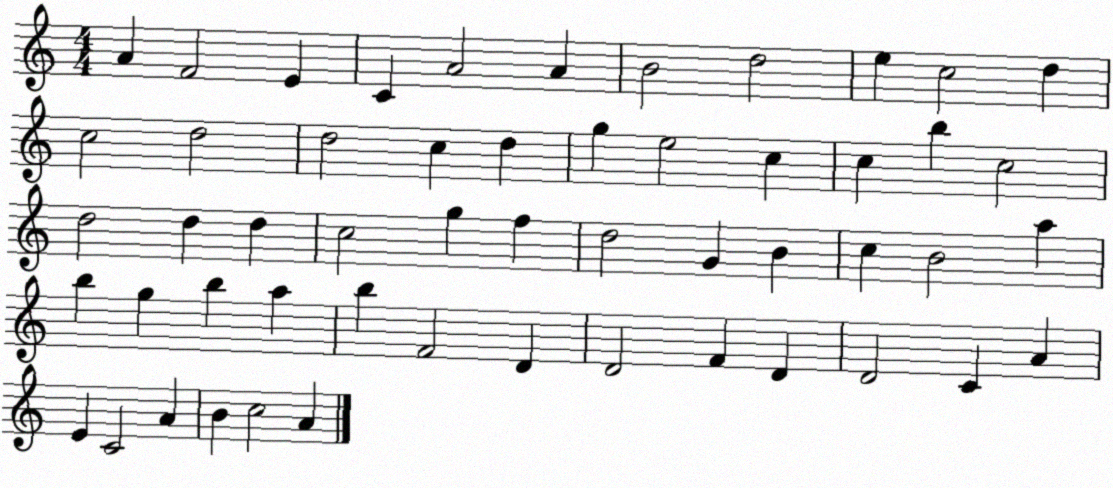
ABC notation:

X:1
T:
M:4/4
L:1/8
K:C
A2 F4 E2 | C2 A4 A2 | B4 d4 | e2 c4 d2 |
c4 d4 | d4 c2 d2 | g2 e4 c2 | c2 b2 c4 |
d4 d2 d2 | c4 g2 f2 | d4 G2 B2 | c2 B4 a2 |
b2 g2 b2 a2 | b2 F4 D2 | D4 F2 D2 | D4 C2 A2 |
E2 C4 A2 | B2 c4 A2 |]